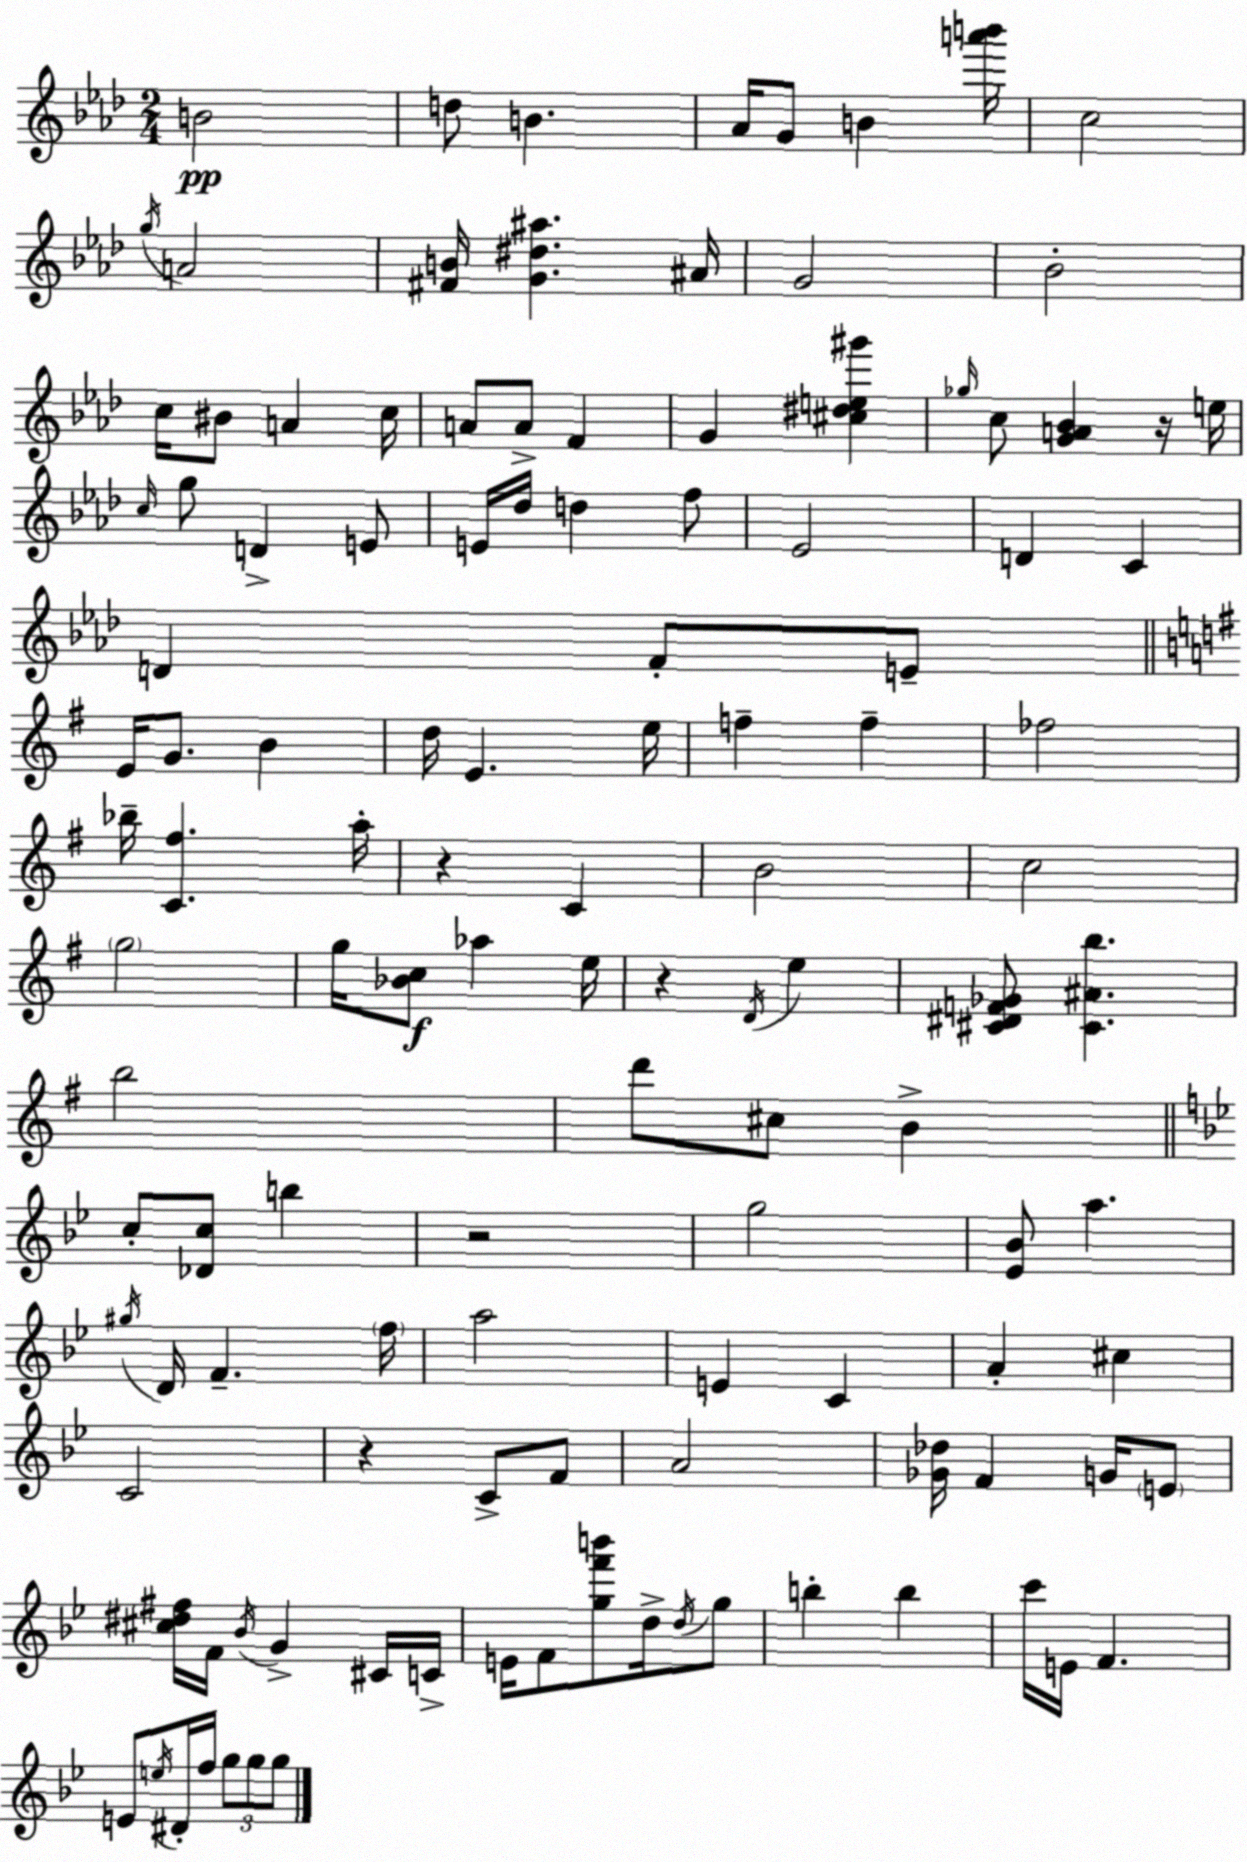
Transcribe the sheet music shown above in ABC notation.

X:1
T:
M:2/4
L:1/8
K:Ab
!pp!=B4 | =d =B3 | A/2 G =B2 [=a'=b']/2 | c4 |
{/g/2} =A4 | [^F=B]/2 [G^d^a]3 ^A/2 | G4 | .B4 |
c/2 ^B =A2 c/2 | =A !accent!=A F2 | G2 [^c^d=e^g']2 | {_g/2} c [=G=AB]2 z/2 =e/2 |
{c/2} g !accent!=D2 =E | =E/2 d/2 =d2 f | E4 | =D2 C2 |
=D2 .F !tenuto!=E ||
K:Em
E/2 G3/2 B2 | d/2 E3 e/2 | !tenuto!=f2 !tenuto!=f2 | _f4 |
!tenuto!_b/2 [Cf]3 .a/2 | z2 C2 | B4 | c4 |
g4 | g/2 !f![_Bc] _a2 e/2 | z2 {/D/2} e2 | [^C^D=F_G] [^C^Ab]3 |
b4 | d' ^c !accent!B2 ||
K:Bb
.c [_Dc] =b2 | z4 | g4 | [EB] a3 |
{/^g/2} D/2 !tenuto!F3 f/2 | a4 | =E2 C2 | .A2 ^c2 |
C4 | z2 !accent!C F | A4 | [_G_d]/2 F2 =G/2 =E |
[^c^d^f]/2 =F/2 {/B/2} !accent!G2 ^C/2 !accent!=C/2 | =E/2 F [gf'=b'] !accent!d/2 {/d/2} g | .=b2 =b2 | c'/2 =E/2 F3 |
=E {/=e/2} .^D/2 f/2 (3g g g |]